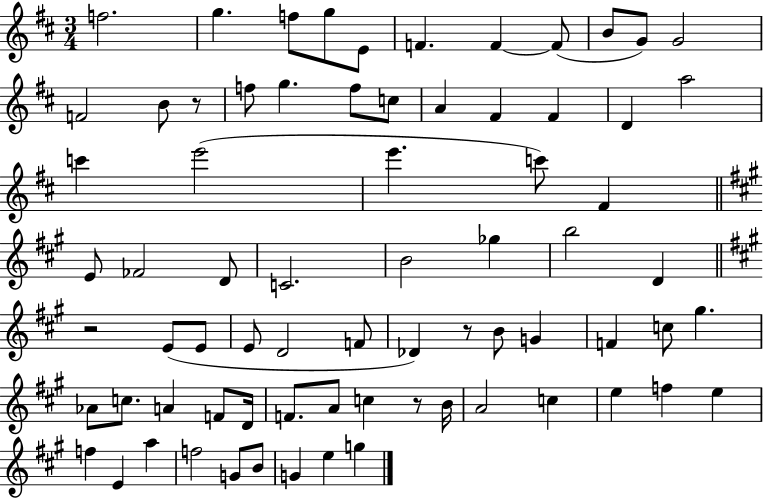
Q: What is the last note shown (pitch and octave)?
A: G5